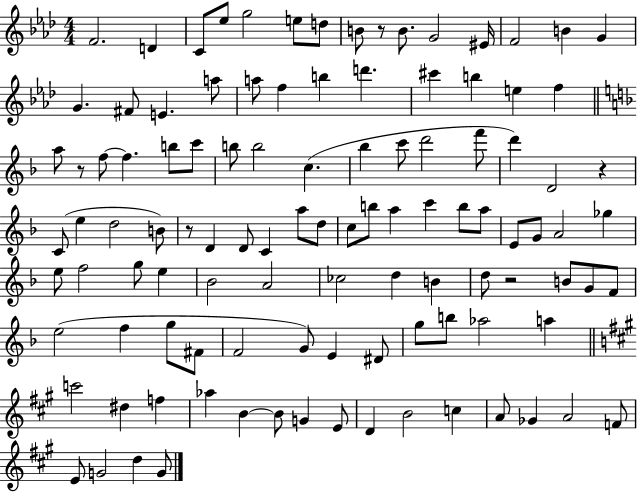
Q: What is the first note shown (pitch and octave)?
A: F4